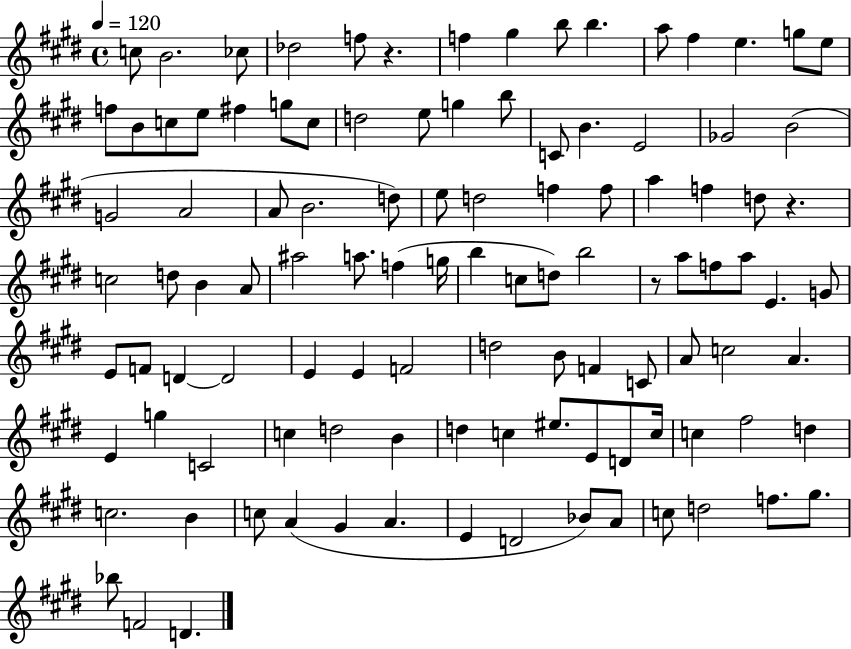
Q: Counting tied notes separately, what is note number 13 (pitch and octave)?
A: G5